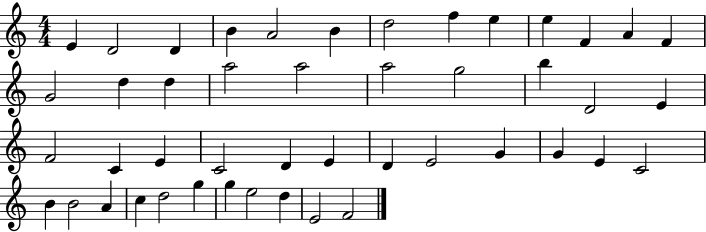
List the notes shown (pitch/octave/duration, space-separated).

E4/q D4/h D4/q B4/q A4/h B4/q D5/h F5/q E5/q E5/q F4/q A4/q F4/q G4/h D5/q D5/q A5/h A5/h A5/h G5/h B5/q D4/h E4/q F4/h C4/q E4/q C4/h D4/q E4/q D4/q E4/h G4/q G4/q E4/q C4/h B4/q B4/h A4/q C5/q D5/h G5/q G5/q E5/h D5/q E4/h F4/h